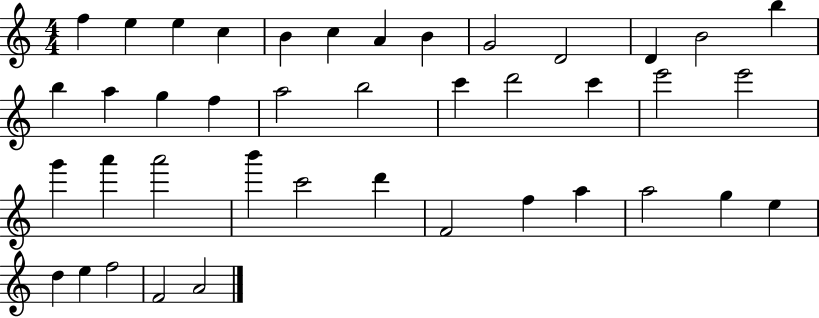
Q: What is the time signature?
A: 4/4